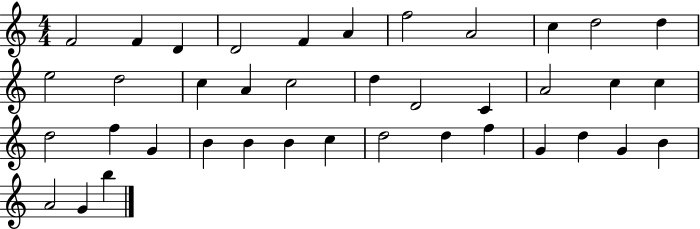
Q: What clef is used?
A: treble